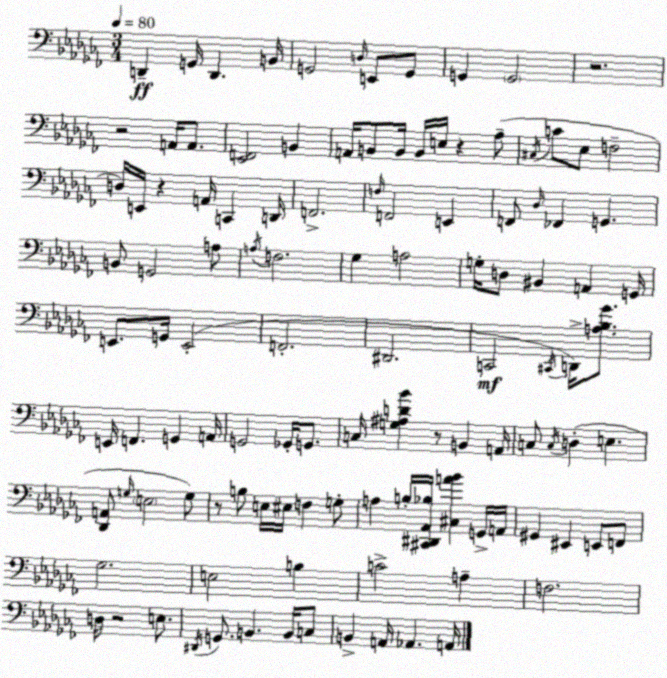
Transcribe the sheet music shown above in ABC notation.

X:1
T:
M:3/4
L:1/8
Q:1/4=80
K:Abm clef=bass
!ff!!tenuto!=D,,2 =G,,/2 =D,,3 =B,,/2 | =G,,4 {=D,/2} =E,, =G,, | =G,,2 =G,,4 | z6 |
z4 =A,,/2 =A,,3/2 | [E,,=F,,]4 =B,,2 | =A,,/2 =B,, =B,,/2 =B,,/2 =E,/2 z2 (!tenuto!_A, | {/^C,/2} =C E, !tenuto!=F,4 |
=D,/2) =E,,/2 z2 =A,,/2 =C,,2 =D,,/2 | !accent!=F,,6 | {=F,/2} =F,,4 =E,,2 | =F,, {D,/2} _F,,2 =G,,3 |
=B,, =G,,4 =A, | {/=A,/2} =F,6 | G,2 =A,4 | .=G,/2 =D, ^B,,2 =A,,2 =G,,/2 |
=E,,3/2 =G,,/2 (.=E,,4 | .=F,,6 | ^D,,6 | !mf!=C,,4 {/^C,,/2} !accent!=D,,/2) [=A,B,G]3/2 |
=E,,/2 =F,,3 =G,,2 =A,,/2 | =G,,4 ._G,,/2 =G,,3/2 | =C,/2 [=G,^A,=DB]2 z =B,,2 =A,,/2 | =C, {/=C,/2} (.=D,2 =E,3 |
[D,,=A,,] {=G,/2} =E,4 =G,) | z =B, =E,/2 ^E,/2 =F,2 .=G, | =A,2 .=B,/2 [^C,,^D,,_A,,_B,]/2 [^C,=A_B]2 !accent!=G,,/2 =A,,/2 | ^G,,2 ^E,,2 =E,, =F,, |
G,6 | =E,4 =B,2 | !accent!=C4 !tenuto!=A,2 | =F,6 |
=D,/2 z4 =E,3/2 | {/^D,,/2} =G,,3/2 =B,,3 =B,,/2 =C, | !accent!=B,,2 =A,,/2 _A,,3 =A,,/2 |]